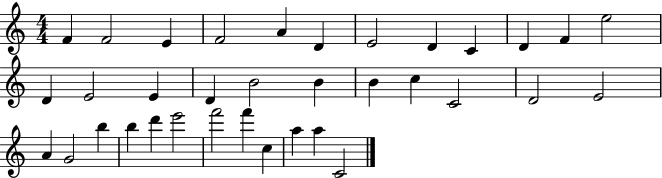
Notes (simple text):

F4/q F4/h E4/q F4/h A4/q D4/q E4/h D4/q C4/q D4/q F4/q E5/h D4/q E4/h E4/q D4/q B4/h B4/q B4/q C5/q C4/h D4/h E4/h A4/q G4/h B5/q B5/q D6/q E6/h F6/h F6/q C5/q A5/q A5/q C4/h